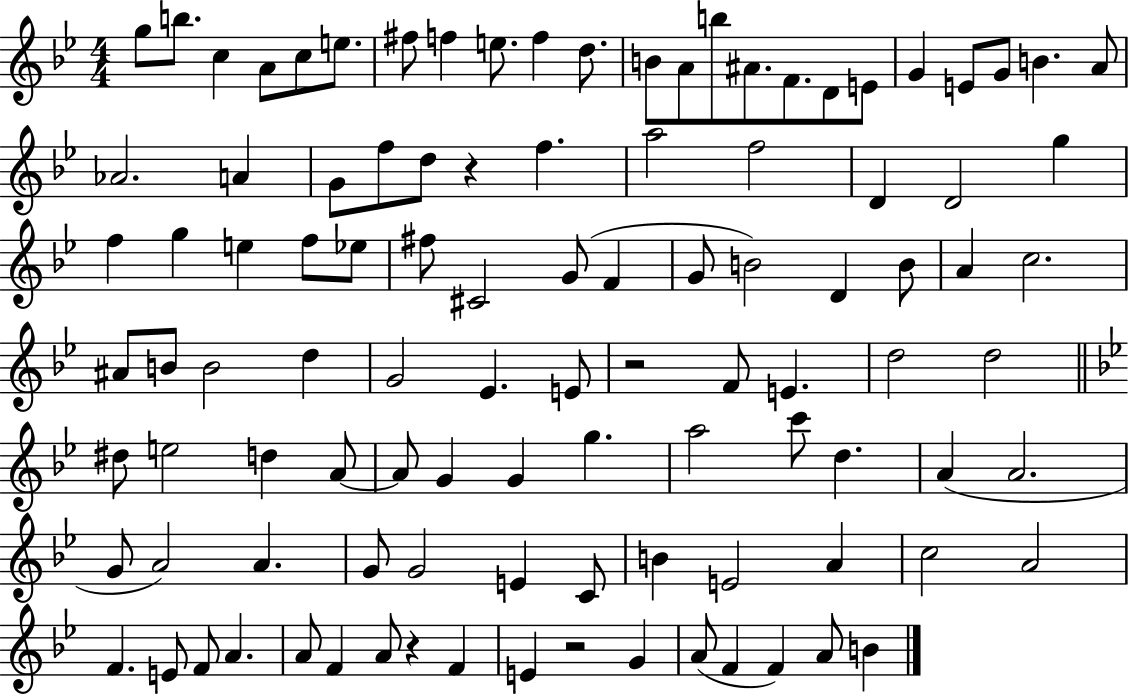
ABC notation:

X:1
T:
M:4/4
L:1/8
K:Bb
g =b3/2 c2 A c =e3/2 | ^f =f2 =e3/2 =f2 d3/2 | =B A =b ^A3/2 F3/2 D =E | G2 =E G =B3 A |
_A6 =A2 | G f d z2 f3 | a4 f4 | D2 D4 g2 |
f2 g2 =e2 f _e | ^f ^C4 (G =F2 | G =B4) D2 =B | A2 c6 |
^A =B =B4 d2 | G4 E3 =E | z4 F =E3 | d4 d4 ||
K:Bb
^d =e4 =d2 A- | A G2 G2 g3 | a4 c' d3 | (A2 A6 |
G A4) A3 | G G4 =E2 C | =B2 =E4 A2 | c4 A4 |
F3 =E F A3 | A F2 A z2 F2 | =E2 z4 G2 | (A F2 F2) A =B2 |]